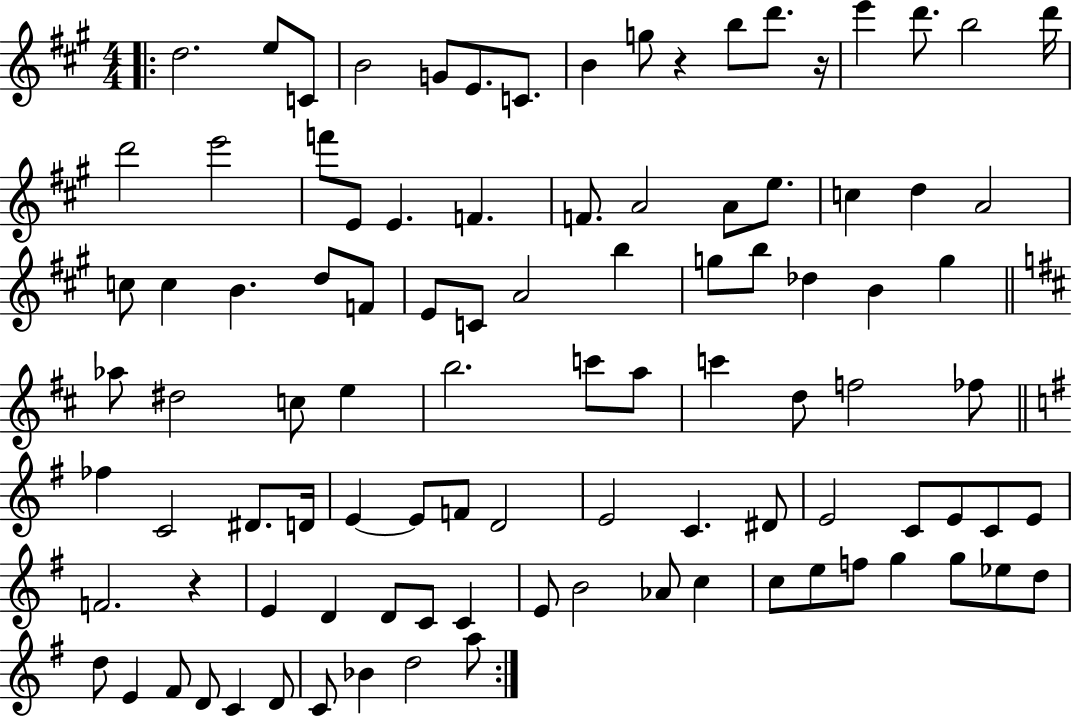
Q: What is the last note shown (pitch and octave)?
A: A5